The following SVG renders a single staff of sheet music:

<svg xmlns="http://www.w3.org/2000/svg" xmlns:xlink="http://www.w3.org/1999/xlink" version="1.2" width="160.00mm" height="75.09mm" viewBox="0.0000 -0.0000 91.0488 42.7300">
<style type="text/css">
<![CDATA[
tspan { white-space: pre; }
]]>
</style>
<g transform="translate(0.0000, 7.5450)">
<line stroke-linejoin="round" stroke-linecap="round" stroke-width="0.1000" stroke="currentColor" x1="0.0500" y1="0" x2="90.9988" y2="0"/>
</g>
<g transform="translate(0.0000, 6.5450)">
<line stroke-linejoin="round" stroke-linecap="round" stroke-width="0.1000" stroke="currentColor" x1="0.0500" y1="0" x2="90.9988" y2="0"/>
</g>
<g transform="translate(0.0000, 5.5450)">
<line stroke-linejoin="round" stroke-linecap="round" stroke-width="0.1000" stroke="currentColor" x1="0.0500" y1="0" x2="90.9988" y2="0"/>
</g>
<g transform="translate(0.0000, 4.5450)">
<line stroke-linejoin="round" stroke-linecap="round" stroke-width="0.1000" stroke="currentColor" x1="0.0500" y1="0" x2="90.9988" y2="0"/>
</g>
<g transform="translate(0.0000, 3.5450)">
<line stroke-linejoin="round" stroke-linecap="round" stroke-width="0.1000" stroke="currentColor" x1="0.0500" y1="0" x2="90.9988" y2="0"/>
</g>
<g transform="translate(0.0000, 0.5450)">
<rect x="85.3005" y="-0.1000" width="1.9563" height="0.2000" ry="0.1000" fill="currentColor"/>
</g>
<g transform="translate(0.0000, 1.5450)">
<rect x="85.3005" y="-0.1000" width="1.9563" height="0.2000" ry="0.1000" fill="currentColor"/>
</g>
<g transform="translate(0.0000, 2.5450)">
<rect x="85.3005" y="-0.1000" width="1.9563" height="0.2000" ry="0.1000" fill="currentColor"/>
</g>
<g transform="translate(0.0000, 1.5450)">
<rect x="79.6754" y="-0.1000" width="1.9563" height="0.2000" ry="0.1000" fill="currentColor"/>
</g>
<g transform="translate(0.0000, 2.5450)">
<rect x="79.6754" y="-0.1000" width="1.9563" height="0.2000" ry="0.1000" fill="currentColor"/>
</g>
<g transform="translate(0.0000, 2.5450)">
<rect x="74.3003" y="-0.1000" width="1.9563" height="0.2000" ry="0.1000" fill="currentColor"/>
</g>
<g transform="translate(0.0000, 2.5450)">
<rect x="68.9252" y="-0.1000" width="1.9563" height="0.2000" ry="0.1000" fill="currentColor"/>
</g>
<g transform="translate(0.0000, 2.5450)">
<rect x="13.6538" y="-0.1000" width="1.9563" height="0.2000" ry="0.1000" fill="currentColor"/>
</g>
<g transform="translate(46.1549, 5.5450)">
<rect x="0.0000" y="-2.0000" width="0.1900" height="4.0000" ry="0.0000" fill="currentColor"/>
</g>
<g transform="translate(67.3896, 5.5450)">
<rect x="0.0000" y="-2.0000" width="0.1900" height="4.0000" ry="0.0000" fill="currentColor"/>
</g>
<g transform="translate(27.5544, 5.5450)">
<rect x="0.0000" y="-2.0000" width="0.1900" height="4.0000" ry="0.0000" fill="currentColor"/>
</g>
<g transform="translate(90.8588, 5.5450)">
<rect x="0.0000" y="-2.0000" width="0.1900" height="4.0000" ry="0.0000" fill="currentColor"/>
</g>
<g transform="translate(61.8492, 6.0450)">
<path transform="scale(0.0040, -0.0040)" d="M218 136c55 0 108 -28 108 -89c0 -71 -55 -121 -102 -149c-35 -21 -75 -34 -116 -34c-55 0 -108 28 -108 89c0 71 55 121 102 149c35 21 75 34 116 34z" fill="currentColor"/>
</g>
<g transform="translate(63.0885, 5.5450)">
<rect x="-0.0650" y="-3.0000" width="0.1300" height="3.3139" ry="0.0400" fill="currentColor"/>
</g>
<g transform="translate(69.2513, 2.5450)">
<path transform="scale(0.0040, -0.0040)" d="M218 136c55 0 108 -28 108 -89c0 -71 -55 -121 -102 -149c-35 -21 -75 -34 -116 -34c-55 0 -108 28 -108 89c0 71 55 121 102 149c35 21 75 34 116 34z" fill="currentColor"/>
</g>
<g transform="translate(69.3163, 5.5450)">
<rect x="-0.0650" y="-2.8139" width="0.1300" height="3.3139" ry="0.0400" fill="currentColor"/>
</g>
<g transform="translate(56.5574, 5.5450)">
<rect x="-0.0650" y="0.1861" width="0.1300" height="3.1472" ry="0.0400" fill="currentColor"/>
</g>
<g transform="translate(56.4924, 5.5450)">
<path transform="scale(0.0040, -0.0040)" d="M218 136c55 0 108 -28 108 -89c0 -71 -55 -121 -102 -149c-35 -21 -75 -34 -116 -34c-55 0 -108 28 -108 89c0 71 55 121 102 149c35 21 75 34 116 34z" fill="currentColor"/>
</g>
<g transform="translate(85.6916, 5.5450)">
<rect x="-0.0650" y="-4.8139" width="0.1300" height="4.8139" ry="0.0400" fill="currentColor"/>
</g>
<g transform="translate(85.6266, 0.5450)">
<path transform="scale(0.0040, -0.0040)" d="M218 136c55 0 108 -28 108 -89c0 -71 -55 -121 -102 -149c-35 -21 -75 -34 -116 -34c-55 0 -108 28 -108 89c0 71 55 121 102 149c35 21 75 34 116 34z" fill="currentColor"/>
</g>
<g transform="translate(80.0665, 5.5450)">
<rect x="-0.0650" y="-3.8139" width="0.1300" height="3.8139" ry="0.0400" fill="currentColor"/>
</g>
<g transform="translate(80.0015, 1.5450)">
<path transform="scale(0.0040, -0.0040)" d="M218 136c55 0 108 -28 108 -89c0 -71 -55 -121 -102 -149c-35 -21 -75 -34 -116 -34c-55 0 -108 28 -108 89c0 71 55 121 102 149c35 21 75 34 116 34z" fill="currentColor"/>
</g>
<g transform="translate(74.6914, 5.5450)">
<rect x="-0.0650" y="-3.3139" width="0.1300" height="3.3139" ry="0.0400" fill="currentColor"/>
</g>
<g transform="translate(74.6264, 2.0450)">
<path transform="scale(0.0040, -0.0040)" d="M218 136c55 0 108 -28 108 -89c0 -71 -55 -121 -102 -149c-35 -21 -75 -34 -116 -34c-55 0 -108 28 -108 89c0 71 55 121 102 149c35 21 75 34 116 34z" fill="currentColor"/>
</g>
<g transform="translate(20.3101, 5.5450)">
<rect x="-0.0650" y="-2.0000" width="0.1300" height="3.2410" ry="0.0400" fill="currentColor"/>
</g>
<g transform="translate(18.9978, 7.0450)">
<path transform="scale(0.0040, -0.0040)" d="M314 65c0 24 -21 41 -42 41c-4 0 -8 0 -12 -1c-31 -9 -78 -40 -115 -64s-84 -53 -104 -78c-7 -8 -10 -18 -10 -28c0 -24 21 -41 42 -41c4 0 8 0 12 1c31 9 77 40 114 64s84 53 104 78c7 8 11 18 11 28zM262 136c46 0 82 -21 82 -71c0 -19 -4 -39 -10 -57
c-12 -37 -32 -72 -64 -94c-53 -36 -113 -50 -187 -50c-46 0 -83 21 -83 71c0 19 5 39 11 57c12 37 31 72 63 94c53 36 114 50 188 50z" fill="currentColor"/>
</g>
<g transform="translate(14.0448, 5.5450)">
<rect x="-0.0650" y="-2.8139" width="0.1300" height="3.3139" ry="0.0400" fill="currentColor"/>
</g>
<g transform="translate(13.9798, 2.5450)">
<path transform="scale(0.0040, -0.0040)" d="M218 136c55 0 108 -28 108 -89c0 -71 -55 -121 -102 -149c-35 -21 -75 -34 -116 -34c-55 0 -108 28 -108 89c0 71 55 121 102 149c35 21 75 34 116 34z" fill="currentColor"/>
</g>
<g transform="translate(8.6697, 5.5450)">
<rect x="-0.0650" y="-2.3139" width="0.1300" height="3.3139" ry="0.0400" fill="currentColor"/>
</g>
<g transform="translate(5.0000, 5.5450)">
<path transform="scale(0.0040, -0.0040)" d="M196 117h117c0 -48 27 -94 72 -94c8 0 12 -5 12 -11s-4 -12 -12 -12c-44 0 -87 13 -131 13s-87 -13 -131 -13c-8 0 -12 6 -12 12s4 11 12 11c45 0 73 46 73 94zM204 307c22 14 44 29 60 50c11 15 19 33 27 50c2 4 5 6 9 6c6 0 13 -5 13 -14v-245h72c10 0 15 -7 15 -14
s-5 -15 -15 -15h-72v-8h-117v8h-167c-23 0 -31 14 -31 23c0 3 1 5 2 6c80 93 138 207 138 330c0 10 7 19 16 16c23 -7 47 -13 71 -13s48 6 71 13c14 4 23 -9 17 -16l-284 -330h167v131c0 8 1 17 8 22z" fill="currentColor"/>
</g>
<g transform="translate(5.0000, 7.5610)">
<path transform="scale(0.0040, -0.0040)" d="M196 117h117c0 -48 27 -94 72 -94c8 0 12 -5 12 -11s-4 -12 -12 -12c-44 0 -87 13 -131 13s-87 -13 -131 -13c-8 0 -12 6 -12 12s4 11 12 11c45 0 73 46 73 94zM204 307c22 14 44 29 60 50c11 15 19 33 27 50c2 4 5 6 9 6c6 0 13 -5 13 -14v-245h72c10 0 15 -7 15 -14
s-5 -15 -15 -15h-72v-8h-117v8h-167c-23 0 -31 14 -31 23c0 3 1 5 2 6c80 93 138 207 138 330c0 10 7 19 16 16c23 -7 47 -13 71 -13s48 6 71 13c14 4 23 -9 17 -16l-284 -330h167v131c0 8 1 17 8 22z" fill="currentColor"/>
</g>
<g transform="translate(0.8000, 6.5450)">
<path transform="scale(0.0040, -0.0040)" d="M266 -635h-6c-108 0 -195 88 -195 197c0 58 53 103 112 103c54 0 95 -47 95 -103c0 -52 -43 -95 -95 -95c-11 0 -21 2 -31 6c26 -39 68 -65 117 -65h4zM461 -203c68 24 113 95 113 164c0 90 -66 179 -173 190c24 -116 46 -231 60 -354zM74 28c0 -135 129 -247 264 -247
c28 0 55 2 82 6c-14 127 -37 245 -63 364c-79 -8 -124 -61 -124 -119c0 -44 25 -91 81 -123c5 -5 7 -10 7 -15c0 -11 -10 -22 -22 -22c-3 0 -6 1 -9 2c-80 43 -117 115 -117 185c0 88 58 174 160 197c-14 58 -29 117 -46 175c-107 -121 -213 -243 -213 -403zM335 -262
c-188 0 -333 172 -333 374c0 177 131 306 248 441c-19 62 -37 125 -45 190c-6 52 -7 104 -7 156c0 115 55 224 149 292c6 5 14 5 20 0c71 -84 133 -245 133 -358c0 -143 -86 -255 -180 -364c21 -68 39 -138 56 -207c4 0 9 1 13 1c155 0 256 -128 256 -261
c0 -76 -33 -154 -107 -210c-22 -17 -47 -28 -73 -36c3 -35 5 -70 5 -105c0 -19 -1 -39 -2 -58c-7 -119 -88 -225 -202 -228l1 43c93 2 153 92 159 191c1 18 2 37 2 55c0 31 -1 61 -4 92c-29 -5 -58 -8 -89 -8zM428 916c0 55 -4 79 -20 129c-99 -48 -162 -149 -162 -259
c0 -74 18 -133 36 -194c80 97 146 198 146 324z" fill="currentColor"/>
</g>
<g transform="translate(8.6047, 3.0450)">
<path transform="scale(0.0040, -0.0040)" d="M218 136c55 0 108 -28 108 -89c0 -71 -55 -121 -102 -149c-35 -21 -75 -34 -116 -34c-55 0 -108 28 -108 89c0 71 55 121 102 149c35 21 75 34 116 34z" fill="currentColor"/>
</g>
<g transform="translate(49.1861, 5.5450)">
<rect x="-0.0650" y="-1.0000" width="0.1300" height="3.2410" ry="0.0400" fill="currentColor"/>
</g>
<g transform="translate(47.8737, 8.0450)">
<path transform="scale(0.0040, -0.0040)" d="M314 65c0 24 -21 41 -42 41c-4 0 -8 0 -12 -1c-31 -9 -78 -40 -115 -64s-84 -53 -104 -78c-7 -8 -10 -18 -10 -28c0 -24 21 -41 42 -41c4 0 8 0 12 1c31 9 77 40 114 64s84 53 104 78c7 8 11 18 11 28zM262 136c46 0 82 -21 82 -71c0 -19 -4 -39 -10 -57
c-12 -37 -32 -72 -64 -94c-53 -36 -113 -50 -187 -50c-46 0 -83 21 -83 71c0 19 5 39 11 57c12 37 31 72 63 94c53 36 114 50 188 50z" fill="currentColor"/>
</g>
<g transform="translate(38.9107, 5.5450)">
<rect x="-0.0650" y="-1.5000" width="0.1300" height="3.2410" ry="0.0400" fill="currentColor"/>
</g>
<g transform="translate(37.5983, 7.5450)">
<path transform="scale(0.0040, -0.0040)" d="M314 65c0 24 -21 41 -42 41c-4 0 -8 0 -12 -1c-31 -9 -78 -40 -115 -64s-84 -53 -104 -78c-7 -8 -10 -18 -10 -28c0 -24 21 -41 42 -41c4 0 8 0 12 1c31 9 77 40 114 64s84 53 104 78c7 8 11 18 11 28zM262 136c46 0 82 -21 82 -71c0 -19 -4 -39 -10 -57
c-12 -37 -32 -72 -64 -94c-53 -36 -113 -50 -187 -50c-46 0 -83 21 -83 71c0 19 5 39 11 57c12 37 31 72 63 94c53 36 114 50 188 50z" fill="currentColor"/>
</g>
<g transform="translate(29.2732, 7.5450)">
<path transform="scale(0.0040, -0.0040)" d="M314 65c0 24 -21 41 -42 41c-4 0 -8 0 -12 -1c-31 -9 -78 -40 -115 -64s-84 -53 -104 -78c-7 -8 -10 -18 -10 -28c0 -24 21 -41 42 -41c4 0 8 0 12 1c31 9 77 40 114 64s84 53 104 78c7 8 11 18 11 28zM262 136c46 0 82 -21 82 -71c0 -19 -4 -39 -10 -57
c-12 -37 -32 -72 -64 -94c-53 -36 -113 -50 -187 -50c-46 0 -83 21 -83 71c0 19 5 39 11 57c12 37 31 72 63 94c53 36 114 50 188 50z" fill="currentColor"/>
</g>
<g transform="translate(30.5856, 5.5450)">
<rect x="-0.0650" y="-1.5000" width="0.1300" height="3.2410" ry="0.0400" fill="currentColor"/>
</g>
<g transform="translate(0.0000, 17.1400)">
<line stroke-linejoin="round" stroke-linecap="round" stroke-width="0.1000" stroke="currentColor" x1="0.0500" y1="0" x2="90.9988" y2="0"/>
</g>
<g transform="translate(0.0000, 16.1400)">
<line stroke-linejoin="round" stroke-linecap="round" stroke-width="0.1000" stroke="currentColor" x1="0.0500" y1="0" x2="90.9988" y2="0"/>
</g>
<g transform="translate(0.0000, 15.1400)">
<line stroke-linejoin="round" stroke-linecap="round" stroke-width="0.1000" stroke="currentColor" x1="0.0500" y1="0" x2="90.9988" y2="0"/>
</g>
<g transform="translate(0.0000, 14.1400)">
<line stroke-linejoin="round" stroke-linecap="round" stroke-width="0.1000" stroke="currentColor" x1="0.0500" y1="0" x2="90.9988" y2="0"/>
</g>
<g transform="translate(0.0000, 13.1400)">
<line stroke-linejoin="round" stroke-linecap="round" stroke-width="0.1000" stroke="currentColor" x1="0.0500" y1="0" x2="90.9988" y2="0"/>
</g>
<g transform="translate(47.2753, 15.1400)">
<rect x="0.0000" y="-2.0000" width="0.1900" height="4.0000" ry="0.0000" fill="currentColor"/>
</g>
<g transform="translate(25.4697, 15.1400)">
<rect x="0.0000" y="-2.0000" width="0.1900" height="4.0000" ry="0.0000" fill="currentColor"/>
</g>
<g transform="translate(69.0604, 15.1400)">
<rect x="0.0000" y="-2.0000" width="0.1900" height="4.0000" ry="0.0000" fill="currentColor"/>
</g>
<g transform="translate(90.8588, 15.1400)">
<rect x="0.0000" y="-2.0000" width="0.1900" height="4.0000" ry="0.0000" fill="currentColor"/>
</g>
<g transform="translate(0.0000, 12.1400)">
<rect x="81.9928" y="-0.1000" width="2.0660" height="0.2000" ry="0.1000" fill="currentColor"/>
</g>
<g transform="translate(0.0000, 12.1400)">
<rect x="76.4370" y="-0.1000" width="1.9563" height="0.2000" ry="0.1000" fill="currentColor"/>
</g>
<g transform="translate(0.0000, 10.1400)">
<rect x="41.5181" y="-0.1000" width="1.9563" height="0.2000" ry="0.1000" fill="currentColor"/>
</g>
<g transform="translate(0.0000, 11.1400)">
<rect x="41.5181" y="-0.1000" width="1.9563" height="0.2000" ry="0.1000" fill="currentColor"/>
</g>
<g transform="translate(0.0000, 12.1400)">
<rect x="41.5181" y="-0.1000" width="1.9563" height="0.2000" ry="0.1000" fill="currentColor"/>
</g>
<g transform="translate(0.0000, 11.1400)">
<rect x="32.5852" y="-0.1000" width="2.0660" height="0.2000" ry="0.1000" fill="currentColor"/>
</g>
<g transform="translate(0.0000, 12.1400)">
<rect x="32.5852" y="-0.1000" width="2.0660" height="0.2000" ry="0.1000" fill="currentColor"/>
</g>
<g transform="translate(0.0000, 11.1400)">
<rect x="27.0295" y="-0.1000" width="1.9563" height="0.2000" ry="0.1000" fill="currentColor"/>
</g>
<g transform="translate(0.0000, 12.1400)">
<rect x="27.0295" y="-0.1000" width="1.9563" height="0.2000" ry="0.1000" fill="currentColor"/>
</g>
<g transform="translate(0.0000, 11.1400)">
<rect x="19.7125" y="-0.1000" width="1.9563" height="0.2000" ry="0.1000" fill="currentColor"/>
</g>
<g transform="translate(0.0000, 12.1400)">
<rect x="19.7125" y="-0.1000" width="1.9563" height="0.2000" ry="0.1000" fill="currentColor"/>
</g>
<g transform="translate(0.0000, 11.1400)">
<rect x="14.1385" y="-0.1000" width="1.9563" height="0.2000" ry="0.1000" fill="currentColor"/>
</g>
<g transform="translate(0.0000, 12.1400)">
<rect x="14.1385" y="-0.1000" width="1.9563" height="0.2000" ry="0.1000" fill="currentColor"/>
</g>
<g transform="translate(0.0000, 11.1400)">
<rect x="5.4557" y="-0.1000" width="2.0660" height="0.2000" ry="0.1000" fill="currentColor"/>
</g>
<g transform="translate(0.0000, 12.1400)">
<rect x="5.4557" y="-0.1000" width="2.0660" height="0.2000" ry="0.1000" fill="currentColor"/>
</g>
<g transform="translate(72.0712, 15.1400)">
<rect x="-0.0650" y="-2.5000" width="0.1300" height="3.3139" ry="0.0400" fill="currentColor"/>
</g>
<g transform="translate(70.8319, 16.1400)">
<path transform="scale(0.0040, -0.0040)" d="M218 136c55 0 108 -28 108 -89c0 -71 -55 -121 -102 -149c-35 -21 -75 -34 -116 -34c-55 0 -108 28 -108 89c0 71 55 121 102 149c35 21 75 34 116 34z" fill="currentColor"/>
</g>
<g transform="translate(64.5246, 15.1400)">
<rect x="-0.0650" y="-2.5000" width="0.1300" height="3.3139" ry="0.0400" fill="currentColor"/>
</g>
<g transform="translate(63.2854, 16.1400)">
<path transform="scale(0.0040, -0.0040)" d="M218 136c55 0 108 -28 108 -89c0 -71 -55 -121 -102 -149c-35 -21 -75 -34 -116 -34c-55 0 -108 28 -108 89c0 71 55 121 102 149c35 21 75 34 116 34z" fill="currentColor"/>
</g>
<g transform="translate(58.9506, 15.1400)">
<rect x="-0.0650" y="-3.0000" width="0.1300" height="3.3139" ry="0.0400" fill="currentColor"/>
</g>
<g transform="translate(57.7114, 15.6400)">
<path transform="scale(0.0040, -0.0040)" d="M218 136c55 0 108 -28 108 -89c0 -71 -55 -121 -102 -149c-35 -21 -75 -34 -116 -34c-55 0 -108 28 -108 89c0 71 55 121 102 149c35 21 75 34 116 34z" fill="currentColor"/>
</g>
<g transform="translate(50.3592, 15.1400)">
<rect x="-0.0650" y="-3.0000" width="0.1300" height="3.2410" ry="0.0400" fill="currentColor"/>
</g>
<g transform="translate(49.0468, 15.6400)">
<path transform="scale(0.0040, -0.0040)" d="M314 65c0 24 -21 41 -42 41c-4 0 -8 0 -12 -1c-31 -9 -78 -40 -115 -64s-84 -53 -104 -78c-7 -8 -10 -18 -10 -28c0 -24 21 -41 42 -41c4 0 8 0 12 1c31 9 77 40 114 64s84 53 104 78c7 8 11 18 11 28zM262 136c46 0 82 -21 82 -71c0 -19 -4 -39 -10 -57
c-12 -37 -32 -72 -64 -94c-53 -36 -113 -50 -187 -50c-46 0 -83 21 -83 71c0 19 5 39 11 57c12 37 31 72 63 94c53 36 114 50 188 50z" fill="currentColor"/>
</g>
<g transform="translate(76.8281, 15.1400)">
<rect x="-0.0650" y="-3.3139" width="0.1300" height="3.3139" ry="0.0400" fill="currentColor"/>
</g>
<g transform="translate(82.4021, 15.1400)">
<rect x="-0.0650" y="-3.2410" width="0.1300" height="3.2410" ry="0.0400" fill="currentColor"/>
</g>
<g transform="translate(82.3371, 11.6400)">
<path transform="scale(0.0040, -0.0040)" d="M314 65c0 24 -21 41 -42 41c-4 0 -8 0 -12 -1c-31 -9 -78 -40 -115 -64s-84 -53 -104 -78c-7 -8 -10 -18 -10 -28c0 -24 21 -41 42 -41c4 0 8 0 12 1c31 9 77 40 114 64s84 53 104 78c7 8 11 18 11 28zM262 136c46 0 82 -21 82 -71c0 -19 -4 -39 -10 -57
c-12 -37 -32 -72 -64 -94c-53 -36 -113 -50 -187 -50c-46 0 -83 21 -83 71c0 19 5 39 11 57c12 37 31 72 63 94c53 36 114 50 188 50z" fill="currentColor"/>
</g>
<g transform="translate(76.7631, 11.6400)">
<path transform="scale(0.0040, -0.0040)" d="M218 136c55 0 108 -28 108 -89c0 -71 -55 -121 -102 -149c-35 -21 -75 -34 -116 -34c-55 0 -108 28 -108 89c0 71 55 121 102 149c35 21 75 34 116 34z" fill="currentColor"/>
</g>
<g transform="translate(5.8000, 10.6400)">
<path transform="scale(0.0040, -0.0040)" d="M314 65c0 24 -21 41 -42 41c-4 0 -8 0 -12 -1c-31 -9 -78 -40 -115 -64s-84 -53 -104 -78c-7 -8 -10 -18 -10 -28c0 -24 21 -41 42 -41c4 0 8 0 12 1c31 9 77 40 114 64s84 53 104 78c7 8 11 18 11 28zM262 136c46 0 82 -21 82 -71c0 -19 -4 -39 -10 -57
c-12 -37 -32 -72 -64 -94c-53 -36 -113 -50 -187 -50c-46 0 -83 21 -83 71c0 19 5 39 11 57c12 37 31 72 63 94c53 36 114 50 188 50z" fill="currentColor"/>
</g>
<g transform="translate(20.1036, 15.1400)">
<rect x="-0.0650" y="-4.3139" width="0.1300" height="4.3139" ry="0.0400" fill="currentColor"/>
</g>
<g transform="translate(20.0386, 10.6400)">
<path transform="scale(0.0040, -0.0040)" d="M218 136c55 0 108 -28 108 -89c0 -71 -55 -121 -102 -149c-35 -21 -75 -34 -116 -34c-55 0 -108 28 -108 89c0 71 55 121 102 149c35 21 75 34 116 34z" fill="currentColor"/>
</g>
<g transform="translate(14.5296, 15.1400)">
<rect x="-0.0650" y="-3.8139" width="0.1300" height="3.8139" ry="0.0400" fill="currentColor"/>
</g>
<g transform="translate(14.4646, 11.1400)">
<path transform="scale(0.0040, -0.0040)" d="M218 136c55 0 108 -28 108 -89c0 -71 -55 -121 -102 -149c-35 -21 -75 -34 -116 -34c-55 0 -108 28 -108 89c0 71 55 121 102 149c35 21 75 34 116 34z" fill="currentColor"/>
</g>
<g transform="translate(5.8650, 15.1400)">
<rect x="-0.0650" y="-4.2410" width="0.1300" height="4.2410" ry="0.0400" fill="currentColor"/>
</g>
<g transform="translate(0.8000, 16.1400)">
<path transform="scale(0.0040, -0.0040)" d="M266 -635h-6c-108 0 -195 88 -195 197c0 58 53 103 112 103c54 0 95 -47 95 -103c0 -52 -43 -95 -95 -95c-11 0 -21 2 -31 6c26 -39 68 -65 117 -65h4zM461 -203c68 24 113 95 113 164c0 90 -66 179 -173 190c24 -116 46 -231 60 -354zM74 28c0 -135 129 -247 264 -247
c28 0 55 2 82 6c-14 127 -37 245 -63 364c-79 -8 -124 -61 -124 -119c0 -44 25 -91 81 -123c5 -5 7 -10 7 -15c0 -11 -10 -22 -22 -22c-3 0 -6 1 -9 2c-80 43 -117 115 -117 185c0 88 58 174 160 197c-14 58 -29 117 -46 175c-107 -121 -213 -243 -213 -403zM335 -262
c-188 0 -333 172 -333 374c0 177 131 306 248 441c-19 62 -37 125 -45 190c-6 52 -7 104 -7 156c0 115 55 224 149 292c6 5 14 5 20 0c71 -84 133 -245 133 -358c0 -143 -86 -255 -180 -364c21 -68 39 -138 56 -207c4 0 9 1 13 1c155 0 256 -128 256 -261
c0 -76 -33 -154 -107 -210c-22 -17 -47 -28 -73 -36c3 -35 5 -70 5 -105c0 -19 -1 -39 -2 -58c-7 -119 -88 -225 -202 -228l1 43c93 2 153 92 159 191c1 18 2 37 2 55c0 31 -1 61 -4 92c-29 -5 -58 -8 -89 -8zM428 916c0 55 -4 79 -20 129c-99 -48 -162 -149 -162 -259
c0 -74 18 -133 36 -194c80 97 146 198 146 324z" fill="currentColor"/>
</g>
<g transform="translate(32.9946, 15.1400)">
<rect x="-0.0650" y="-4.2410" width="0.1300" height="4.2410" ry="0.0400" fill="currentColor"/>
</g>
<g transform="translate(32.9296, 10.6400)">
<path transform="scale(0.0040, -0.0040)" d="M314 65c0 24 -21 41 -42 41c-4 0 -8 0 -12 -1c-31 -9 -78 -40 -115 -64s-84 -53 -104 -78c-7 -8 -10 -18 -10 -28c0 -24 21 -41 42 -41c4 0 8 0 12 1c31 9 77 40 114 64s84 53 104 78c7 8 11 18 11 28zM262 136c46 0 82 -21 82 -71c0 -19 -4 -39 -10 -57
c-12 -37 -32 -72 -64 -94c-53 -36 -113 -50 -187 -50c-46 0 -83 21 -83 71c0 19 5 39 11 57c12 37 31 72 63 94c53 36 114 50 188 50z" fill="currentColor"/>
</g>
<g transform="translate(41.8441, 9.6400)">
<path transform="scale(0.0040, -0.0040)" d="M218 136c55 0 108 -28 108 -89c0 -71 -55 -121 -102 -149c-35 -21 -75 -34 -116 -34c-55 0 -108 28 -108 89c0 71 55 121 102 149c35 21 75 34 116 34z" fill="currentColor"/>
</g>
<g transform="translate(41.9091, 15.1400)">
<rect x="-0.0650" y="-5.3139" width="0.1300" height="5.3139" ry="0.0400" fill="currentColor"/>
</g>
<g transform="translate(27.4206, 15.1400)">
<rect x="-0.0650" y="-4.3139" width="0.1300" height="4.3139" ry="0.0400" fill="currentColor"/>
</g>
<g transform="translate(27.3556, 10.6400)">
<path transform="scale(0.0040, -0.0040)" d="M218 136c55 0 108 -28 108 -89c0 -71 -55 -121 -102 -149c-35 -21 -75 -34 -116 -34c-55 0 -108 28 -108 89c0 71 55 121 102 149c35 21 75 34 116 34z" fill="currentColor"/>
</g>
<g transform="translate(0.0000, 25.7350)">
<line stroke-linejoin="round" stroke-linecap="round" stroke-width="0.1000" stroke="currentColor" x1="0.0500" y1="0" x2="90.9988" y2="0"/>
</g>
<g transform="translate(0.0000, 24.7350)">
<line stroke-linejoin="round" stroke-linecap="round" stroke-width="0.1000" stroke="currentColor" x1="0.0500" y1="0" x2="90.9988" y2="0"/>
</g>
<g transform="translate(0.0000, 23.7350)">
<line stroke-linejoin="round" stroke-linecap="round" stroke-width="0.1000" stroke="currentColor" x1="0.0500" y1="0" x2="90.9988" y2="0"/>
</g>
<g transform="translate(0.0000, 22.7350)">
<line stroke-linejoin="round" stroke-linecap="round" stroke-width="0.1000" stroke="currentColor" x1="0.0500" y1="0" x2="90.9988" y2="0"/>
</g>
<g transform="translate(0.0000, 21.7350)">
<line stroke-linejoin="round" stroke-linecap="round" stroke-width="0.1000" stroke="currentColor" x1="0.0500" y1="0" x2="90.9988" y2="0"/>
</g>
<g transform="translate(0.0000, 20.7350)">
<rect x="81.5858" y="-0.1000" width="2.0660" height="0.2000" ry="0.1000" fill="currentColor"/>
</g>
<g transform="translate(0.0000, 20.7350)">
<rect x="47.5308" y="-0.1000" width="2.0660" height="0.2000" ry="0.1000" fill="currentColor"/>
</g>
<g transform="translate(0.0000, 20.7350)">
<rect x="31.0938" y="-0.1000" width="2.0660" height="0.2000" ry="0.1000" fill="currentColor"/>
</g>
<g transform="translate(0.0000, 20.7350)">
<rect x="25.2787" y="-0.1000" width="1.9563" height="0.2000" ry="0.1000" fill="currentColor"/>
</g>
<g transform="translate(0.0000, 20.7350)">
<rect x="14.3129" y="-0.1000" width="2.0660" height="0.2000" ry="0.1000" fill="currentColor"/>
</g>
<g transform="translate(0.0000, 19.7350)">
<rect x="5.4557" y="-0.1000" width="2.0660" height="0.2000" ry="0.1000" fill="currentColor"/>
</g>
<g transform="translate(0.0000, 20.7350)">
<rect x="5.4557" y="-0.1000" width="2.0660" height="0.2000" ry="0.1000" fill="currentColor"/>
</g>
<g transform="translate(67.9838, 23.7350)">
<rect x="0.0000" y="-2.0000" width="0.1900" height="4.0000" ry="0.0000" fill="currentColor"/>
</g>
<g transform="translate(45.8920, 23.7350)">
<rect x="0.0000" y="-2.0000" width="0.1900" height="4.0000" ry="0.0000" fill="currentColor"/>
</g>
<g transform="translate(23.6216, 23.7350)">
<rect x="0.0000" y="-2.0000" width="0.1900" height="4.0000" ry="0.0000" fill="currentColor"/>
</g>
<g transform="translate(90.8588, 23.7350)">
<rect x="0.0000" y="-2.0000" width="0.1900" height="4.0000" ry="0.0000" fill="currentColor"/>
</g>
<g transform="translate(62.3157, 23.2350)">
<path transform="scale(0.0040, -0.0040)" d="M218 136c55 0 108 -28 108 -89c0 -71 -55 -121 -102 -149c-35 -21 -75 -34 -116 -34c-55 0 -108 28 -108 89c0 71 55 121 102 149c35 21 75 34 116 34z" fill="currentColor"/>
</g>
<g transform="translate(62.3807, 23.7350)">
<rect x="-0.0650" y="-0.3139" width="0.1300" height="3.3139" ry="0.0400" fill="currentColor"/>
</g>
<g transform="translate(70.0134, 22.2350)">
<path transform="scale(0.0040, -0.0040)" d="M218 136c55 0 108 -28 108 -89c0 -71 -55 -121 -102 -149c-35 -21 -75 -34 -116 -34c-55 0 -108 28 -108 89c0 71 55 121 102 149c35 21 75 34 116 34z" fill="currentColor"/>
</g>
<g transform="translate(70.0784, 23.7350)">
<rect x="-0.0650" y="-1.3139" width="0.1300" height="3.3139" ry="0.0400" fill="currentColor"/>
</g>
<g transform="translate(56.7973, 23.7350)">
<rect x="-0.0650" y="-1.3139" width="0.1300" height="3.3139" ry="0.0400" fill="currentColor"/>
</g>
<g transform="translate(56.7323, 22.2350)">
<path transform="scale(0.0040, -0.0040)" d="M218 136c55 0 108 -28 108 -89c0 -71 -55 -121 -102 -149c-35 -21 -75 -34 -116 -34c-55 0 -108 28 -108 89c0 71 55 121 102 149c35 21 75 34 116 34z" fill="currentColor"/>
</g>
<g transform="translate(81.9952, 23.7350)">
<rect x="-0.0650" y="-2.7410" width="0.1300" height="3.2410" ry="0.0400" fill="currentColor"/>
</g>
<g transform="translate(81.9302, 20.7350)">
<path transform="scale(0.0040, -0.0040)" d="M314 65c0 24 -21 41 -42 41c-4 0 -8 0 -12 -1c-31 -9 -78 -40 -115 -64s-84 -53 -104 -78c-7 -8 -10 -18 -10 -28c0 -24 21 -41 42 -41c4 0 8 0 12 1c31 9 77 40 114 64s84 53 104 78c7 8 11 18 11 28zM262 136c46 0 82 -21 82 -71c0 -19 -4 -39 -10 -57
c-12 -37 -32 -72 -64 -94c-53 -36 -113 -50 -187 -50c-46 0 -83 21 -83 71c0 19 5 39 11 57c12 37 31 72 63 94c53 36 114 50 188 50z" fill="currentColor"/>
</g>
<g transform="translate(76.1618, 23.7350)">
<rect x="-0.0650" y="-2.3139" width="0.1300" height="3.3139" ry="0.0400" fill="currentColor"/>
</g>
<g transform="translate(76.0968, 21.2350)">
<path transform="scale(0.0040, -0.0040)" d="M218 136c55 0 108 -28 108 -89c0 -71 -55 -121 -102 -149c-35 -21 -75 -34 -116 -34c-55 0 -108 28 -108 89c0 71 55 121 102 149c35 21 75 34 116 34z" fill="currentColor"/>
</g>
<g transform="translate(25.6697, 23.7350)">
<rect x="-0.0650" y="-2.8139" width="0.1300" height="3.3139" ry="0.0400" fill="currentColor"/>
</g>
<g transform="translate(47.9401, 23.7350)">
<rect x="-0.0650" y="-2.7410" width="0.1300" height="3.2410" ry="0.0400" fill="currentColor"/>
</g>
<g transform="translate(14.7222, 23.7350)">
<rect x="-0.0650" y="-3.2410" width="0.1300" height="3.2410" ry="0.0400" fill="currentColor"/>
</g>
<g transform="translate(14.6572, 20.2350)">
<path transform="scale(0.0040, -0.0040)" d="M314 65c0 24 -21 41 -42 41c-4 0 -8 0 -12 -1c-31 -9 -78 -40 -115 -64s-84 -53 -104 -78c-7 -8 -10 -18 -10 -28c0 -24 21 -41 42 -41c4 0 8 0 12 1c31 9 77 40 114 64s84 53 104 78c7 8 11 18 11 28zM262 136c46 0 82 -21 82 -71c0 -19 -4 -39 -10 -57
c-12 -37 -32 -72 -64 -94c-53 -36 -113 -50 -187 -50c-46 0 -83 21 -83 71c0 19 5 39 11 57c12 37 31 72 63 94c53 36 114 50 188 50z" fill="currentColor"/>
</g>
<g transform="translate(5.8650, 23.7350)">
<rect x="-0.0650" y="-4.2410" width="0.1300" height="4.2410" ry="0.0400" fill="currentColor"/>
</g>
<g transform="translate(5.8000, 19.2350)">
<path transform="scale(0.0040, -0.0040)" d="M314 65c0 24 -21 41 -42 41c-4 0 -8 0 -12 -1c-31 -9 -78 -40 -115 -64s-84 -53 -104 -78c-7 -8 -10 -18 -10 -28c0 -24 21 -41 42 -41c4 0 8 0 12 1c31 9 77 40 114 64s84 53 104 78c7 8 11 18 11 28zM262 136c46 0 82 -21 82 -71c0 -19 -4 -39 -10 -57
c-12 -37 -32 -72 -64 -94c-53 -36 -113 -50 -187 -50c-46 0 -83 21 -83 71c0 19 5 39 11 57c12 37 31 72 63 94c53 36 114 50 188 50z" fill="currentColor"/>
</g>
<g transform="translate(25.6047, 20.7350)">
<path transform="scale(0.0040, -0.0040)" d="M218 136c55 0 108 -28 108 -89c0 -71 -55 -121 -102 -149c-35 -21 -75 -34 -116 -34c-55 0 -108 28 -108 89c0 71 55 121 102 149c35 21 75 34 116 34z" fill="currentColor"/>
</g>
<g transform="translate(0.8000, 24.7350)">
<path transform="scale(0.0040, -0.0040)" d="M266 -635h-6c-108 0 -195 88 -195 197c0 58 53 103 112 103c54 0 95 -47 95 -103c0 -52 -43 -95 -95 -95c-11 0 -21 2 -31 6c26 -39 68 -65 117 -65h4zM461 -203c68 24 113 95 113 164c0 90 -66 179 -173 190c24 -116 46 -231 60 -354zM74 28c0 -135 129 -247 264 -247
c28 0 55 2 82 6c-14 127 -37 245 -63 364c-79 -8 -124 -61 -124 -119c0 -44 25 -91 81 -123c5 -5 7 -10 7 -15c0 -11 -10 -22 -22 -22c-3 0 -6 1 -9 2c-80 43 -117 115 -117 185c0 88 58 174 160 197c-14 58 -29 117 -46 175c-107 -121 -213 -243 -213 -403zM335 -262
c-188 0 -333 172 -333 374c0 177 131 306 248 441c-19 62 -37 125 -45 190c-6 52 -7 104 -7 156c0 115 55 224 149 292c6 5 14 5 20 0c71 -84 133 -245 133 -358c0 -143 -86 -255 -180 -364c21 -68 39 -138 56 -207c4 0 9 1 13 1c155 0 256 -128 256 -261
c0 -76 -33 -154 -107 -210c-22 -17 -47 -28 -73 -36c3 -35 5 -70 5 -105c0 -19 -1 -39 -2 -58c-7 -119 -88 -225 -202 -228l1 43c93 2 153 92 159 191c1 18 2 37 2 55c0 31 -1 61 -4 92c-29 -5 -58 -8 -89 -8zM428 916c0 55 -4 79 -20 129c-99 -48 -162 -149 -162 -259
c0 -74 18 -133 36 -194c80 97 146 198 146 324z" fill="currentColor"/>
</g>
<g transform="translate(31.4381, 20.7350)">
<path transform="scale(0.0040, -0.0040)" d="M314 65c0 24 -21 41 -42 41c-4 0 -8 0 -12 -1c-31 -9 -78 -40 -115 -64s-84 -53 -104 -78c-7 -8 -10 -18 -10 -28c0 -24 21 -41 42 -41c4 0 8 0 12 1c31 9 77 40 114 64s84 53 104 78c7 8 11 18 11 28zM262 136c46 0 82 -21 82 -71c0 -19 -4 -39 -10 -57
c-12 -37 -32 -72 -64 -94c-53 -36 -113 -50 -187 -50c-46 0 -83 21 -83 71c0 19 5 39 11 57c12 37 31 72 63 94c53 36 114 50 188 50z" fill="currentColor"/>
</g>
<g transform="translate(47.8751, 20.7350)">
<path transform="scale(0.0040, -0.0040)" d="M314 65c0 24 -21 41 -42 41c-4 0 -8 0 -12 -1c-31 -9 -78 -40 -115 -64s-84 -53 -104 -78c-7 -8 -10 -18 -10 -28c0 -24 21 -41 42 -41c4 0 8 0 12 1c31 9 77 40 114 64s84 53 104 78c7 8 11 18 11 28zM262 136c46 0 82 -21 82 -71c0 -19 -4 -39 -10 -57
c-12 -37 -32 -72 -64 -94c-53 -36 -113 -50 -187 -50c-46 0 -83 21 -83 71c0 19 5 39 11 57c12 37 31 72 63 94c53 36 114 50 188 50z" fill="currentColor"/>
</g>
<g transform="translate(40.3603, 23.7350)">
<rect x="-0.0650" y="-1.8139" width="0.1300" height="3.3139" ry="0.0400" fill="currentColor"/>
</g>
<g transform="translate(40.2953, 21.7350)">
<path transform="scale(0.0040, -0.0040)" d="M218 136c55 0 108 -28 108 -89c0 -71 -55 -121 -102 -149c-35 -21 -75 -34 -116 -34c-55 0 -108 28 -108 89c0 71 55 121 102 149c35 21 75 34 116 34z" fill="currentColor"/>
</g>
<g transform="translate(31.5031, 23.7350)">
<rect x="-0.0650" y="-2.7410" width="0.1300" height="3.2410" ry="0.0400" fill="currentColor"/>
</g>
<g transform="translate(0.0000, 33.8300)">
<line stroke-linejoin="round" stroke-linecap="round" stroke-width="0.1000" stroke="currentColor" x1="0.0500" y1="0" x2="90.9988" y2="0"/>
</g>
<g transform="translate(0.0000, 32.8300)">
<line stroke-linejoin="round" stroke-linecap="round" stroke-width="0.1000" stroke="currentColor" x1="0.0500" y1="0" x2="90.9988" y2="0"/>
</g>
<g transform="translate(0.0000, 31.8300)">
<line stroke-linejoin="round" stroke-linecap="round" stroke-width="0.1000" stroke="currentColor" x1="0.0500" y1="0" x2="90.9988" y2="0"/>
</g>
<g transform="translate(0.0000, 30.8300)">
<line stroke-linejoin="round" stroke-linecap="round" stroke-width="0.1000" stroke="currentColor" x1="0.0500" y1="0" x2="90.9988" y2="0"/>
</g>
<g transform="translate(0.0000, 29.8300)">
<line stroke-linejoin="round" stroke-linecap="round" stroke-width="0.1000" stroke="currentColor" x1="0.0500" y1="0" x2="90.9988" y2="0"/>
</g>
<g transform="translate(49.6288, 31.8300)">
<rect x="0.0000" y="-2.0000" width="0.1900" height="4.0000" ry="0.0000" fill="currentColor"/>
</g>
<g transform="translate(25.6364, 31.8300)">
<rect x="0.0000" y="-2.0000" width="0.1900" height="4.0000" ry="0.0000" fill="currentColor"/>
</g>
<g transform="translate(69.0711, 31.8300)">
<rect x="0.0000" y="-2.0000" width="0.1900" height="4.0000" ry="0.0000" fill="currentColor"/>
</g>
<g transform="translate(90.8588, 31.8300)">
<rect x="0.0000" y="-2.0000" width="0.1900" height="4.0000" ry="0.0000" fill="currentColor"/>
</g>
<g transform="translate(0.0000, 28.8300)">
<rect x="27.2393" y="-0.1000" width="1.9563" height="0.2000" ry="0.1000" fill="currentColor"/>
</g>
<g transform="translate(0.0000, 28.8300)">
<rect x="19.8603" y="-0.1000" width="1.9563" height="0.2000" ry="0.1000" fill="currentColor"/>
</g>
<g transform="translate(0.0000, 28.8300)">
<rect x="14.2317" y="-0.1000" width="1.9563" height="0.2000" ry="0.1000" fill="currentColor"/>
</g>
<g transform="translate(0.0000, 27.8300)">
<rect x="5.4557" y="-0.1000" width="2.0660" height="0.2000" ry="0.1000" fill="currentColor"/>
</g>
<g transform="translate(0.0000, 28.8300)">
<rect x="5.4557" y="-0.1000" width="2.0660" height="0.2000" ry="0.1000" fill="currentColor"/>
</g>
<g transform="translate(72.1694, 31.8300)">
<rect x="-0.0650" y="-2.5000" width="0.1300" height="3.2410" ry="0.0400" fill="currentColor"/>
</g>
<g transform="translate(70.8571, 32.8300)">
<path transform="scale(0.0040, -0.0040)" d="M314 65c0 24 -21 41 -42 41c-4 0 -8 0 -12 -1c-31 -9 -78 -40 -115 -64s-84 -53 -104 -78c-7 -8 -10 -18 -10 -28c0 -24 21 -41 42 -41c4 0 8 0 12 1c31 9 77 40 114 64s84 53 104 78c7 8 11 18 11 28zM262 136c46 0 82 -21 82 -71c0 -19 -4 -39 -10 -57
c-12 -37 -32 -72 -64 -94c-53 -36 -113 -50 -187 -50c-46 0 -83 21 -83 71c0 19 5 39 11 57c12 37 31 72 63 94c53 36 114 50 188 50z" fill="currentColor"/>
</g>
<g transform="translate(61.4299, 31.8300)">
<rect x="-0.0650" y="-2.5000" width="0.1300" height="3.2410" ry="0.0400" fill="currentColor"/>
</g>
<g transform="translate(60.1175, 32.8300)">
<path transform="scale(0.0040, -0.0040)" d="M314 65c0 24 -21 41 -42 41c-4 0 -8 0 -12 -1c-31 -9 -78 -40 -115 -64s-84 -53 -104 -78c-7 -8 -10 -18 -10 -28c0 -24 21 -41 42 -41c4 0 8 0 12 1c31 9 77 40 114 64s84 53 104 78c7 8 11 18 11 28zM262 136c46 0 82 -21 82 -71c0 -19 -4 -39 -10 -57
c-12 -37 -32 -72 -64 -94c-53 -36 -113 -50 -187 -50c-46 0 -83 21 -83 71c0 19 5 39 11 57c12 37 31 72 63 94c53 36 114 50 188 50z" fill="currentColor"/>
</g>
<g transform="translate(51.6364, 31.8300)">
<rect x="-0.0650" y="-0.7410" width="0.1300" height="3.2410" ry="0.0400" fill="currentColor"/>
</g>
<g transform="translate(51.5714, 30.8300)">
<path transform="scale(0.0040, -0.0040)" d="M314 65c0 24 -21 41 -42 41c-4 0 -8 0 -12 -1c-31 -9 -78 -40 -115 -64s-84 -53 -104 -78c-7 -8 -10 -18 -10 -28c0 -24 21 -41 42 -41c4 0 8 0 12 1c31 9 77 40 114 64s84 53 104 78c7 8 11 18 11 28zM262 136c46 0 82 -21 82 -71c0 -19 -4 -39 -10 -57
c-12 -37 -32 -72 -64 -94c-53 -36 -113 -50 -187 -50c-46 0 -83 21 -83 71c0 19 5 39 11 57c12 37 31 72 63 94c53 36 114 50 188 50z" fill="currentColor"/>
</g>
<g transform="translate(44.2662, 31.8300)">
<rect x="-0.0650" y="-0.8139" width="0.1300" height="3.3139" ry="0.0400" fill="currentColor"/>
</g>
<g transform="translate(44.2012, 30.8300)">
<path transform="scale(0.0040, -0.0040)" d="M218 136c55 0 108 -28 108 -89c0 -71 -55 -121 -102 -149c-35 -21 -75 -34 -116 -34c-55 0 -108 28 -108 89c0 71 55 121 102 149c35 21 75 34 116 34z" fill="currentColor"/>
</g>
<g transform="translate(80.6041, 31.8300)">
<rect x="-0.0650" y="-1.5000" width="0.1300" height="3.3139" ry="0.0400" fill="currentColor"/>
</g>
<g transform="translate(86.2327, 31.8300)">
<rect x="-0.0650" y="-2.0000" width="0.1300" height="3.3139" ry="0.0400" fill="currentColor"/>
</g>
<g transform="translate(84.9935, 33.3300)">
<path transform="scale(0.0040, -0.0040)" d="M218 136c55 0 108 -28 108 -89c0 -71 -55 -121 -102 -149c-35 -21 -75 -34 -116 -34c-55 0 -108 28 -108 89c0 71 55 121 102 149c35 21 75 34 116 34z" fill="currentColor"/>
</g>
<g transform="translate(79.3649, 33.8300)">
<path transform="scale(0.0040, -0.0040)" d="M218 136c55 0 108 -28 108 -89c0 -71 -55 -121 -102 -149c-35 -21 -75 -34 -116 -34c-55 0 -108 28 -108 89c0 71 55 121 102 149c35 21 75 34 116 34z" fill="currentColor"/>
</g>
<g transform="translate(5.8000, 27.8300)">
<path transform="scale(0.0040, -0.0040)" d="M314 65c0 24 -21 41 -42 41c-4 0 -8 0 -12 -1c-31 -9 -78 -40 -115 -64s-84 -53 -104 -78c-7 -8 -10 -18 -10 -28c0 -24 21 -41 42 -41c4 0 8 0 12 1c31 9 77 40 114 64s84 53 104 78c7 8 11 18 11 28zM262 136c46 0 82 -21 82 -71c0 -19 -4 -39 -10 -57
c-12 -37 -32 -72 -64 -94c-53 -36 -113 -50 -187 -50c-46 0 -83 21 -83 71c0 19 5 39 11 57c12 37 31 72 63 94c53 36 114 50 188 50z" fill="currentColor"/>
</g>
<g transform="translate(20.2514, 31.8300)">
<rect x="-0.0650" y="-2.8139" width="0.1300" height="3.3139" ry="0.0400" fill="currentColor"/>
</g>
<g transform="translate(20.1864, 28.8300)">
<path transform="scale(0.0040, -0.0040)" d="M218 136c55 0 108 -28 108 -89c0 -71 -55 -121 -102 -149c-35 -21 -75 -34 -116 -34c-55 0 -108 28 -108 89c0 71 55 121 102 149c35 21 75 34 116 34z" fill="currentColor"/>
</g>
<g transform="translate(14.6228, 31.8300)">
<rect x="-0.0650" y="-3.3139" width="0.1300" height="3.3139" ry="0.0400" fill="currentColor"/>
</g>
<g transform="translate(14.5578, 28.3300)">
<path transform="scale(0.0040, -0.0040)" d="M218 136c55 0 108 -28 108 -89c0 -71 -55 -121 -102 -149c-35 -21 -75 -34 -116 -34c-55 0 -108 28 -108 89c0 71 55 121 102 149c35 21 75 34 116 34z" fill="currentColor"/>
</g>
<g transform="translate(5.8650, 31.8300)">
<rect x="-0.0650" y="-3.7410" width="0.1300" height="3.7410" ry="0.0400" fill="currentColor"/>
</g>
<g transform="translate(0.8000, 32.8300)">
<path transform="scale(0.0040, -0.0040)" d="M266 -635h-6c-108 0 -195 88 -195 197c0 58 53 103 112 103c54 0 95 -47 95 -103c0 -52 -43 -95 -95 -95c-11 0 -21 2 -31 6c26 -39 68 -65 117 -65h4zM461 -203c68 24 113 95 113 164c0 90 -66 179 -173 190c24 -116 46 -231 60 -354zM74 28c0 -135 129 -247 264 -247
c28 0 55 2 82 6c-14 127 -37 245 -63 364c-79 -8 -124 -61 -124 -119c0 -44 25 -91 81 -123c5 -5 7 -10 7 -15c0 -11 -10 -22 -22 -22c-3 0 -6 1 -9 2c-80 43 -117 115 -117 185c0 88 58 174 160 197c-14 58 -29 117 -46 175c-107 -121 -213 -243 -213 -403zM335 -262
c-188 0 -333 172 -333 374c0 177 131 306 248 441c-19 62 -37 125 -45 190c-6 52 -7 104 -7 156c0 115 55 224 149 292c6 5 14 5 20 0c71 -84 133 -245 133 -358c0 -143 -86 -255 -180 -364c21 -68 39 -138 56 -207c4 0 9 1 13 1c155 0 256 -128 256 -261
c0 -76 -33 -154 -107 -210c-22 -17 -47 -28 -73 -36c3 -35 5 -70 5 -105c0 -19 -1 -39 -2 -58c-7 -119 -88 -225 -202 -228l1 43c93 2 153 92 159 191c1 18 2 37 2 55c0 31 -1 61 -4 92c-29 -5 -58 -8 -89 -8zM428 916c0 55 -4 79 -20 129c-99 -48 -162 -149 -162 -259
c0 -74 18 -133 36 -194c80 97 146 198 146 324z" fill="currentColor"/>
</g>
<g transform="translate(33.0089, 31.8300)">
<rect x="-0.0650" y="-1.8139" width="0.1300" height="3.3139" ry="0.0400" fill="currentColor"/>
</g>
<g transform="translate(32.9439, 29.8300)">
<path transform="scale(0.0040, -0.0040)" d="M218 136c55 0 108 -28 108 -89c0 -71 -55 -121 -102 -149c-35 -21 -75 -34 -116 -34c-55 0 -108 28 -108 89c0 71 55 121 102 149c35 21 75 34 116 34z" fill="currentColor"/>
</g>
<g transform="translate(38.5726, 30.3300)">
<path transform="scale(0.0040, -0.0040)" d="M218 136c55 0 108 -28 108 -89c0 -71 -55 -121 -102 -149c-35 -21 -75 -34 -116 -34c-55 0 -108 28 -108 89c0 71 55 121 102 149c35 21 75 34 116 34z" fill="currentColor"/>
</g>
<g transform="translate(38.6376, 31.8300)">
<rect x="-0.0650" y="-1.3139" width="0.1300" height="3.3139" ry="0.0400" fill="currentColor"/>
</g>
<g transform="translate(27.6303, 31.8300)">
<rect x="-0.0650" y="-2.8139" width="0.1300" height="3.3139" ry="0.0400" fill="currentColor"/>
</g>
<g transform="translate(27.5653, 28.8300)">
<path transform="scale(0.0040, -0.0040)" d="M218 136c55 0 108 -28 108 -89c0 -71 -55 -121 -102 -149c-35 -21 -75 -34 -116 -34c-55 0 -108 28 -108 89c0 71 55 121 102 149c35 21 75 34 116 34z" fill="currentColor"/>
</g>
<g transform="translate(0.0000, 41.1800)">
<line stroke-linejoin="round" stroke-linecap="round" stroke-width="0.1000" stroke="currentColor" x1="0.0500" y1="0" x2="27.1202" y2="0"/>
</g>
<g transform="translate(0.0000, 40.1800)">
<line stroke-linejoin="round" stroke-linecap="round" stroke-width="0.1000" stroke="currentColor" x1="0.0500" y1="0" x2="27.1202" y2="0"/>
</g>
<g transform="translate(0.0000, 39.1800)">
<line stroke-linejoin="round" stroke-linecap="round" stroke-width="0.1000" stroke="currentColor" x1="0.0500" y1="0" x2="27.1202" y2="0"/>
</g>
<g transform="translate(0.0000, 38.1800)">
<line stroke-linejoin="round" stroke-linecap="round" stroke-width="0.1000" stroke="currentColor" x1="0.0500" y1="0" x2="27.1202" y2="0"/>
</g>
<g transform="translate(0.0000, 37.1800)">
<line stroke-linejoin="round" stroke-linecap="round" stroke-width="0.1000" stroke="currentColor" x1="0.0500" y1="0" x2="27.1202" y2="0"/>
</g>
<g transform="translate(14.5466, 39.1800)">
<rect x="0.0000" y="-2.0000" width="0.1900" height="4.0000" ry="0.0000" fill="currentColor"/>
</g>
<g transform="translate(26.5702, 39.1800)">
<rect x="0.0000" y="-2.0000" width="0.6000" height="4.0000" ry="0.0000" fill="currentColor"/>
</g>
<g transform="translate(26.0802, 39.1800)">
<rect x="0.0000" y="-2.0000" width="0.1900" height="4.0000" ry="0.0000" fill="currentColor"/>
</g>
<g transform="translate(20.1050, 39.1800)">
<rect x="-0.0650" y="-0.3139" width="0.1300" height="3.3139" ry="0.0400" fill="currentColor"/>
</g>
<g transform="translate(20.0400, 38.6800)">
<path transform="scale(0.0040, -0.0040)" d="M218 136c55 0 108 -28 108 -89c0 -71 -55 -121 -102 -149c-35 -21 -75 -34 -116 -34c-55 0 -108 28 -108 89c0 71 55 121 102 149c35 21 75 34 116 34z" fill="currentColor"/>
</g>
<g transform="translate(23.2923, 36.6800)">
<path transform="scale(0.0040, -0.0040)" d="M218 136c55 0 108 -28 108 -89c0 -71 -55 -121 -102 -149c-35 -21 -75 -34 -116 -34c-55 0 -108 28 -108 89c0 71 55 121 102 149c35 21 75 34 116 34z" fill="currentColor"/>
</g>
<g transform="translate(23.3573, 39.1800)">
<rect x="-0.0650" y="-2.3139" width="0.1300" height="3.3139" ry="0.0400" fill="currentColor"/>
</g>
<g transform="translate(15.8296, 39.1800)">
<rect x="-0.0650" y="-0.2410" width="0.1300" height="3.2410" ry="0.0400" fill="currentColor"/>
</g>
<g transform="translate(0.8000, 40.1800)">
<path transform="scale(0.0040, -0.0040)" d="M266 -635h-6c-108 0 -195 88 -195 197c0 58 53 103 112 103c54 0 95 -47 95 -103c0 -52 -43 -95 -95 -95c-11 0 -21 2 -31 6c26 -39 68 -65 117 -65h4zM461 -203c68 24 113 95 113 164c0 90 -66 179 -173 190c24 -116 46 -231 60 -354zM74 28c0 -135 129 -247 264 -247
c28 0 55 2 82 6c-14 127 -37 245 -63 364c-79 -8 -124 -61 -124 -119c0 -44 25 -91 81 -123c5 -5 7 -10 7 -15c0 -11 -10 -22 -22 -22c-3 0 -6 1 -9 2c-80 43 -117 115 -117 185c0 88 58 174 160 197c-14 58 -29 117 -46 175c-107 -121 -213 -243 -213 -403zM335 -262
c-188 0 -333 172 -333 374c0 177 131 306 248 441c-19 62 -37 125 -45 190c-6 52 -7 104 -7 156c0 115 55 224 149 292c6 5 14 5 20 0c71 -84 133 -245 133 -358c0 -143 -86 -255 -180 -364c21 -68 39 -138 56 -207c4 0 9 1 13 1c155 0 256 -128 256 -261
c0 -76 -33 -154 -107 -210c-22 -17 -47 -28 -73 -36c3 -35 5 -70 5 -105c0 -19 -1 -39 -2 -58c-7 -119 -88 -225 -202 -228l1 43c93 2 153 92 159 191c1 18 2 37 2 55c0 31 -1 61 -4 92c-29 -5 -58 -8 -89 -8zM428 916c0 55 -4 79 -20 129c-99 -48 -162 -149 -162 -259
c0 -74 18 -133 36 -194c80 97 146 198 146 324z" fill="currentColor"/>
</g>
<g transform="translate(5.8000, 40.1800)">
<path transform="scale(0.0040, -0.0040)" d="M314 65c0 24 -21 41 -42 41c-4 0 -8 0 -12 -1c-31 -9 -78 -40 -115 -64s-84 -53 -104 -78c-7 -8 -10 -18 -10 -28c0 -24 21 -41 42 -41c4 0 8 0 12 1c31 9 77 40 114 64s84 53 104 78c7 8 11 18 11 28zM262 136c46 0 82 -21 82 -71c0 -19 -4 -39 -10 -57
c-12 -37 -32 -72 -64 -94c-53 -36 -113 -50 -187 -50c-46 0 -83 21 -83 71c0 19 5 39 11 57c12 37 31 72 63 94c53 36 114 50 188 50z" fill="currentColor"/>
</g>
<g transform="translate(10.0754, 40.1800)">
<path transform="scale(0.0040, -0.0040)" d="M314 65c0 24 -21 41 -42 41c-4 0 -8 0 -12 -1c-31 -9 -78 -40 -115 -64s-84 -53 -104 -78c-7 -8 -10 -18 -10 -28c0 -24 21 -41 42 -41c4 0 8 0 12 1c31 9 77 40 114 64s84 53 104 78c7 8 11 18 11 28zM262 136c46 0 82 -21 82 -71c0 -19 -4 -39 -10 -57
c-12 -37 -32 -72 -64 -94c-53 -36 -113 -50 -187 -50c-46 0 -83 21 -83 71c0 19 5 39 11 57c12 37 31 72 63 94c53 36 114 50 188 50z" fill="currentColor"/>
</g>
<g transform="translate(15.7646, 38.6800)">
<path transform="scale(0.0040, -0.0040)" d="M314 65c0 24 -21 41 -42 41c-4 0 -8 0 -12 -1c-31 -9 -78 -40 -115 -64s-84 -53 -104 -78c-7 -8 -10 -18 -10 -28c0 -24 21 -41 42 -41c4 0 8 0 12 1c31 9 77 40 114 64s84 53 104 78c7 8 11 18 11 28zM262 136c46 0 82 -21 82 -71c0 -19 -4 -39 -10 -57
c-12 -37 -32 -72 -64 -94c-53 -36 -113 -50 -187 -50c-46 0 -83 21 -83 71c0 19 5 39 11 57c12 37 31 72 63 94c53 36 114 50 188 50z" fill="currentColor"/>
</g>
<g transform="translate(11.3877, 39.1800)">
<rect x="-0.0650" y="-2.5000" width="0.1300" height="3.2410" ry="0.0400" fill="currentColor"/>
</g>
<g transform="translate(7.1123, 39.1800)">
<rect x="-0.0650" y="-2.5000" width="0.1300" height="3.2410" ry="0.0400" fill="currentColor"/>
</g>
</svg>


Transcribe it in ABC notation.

X:1
T:
M:4/4
L:1/8
K:C
g2 a2 F4 | E4 E4 | D4 B2 A2 | a2 b2 c'2 e'2 |
d'4 c'2 d'2 | d'2 d'4 f'2 | A4 A2 G2 | G2 b2 b4 |
d'4 b4 | a2 a4 f2 | a4 e2 c2 | e2 g2 a4 |
c'4 b2 a2 | a2 f2 e2 d2 | d4 G4 | G4 E2 F2 |
G4 G4 | c4 c2 g2 |]